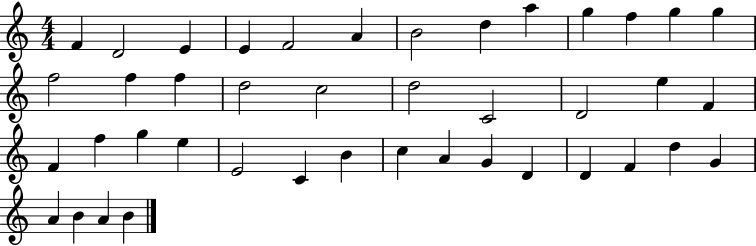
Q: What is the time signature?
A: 4/4